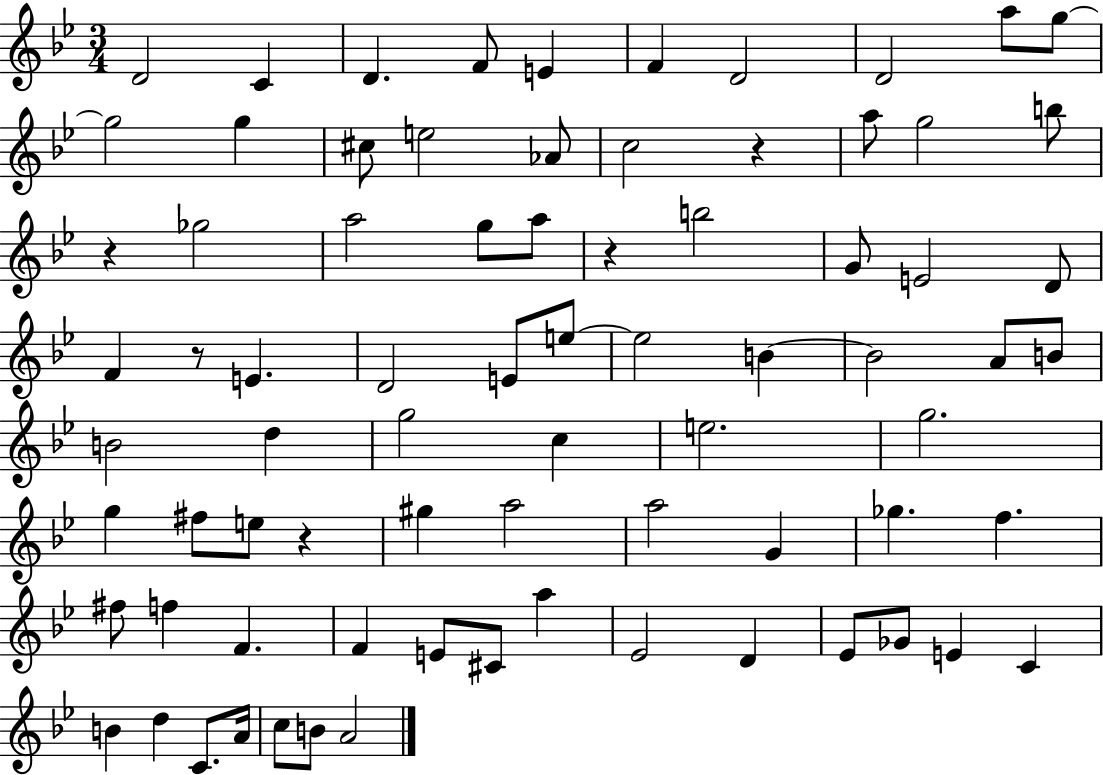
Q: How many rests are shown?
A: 5